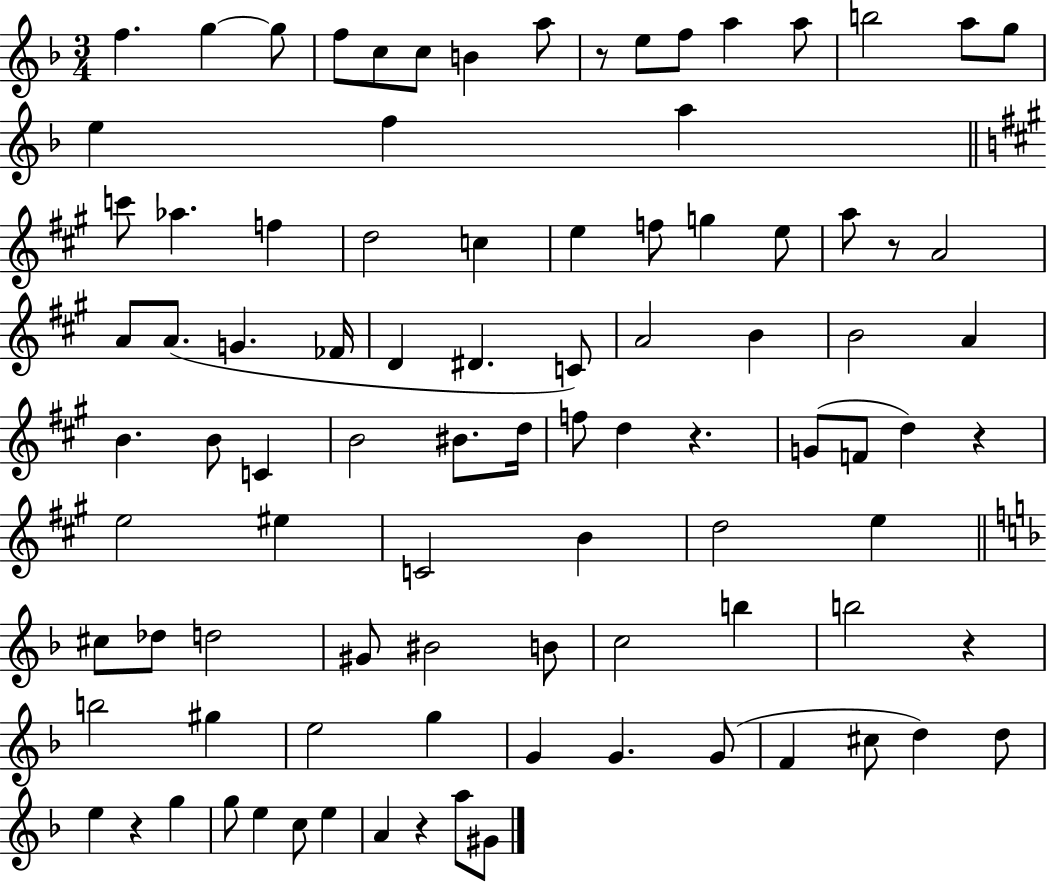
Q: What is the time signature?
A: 3/4